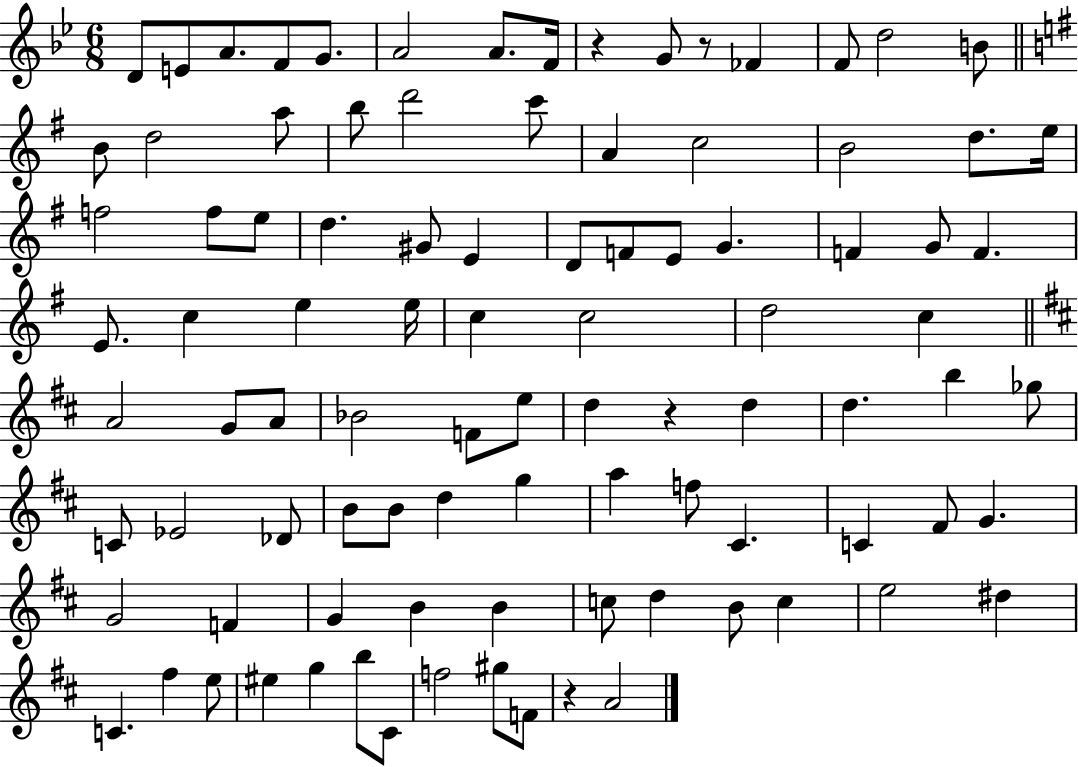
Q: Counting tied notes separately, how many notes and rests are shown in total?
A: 95